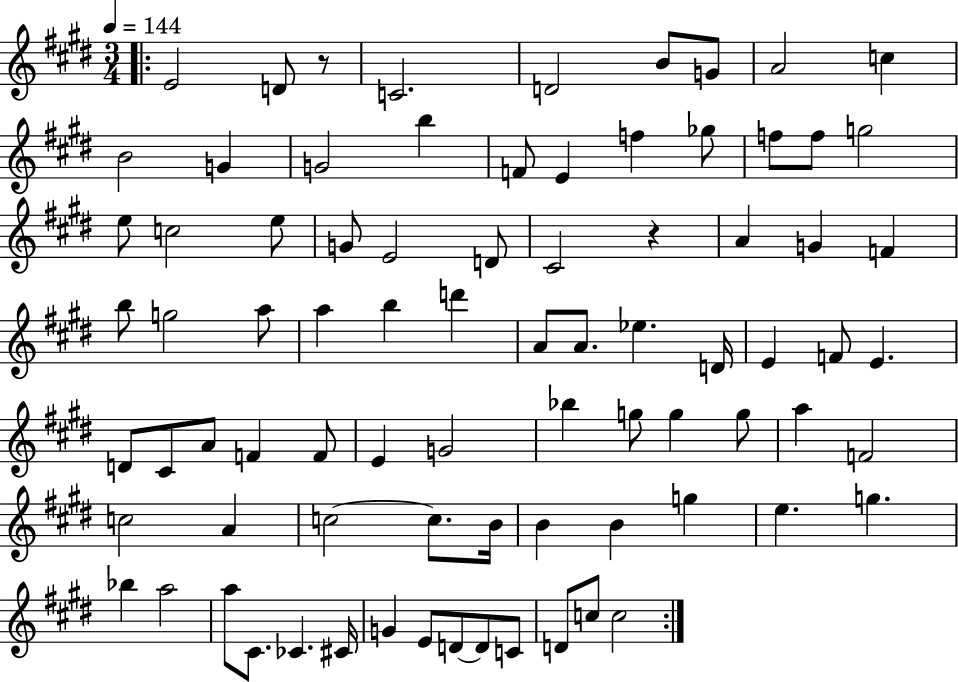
X:1
T:
M:3/4
L:1/8
Q:1/4=144
K:E
|: E4 =D z | =C6 | =D4 B =G | A4 =c2 |
B4 =G2 | =G4 b2 | =F E2 =f2 _g | =f =f =g4 |
e =c4 e | =G E4 =D | C4 z2 | A2 =G2 =F2 |
b =g4 a | a2 b2 =d'2 | A A3/2 _e3 =D/2 | E2 =F E3 |
=D C A =F2 =F | E2 =G4 | _b2 =g =g2 =g | a2 =F4 |
=c4 A2 | =c4- =c3/2 B/2 | B2 B2 =g2 | e3 =g3 |
_b2 a4 | a C3/2 _C3 ^C/2 | =G2 E =D- =D =C | =D =c =c4 :|